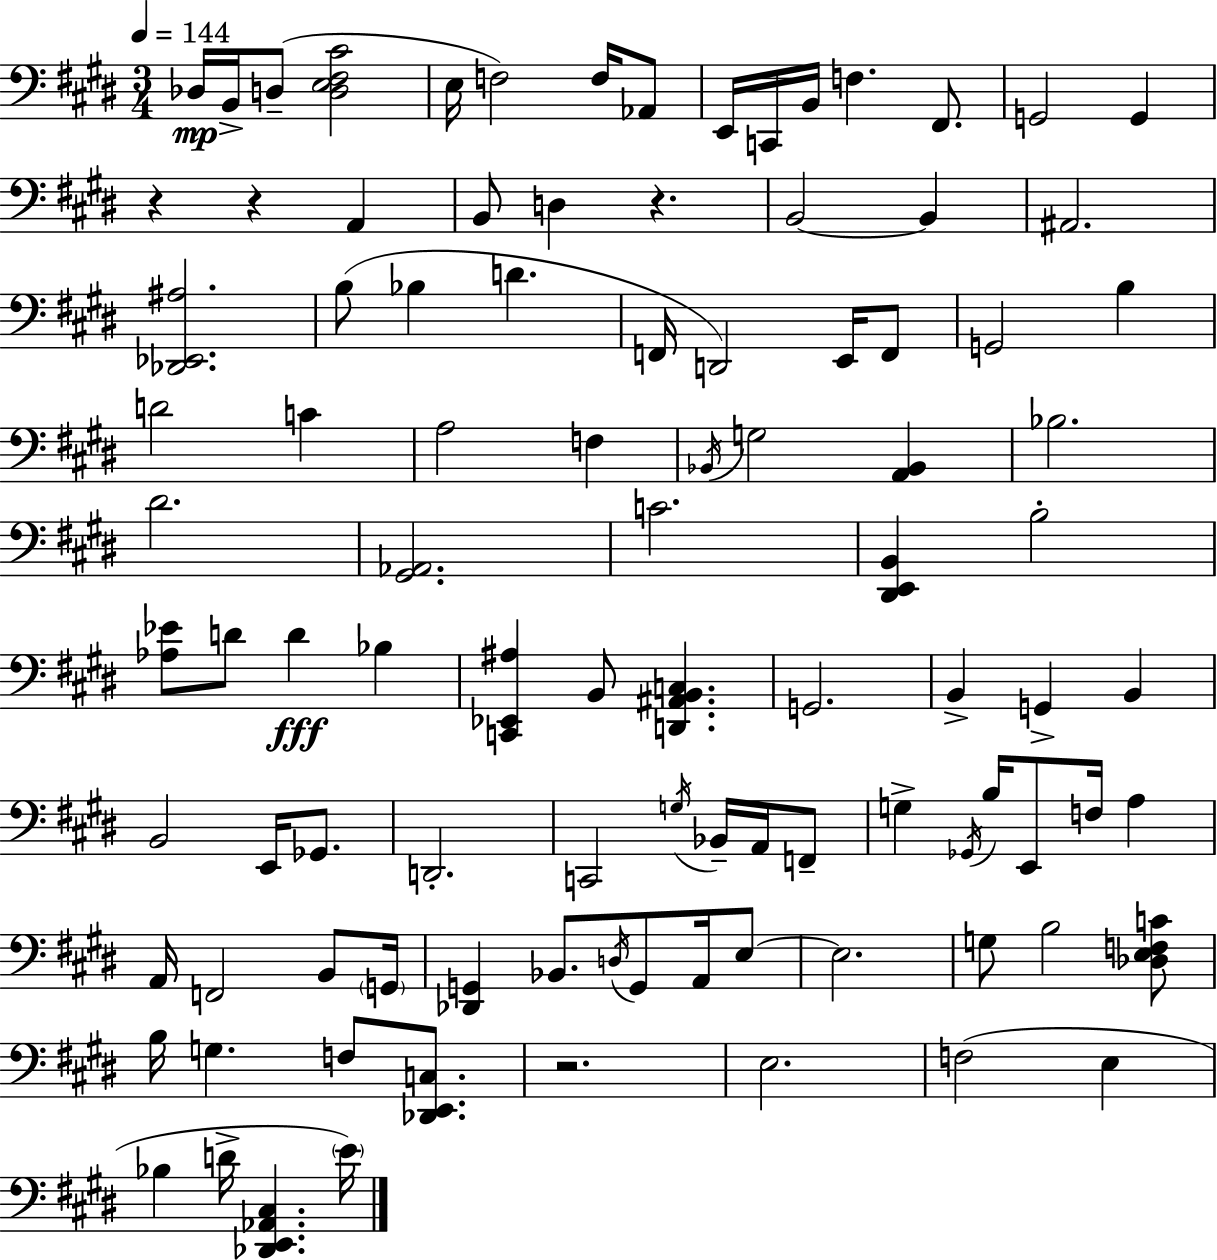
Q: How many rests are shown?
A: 4